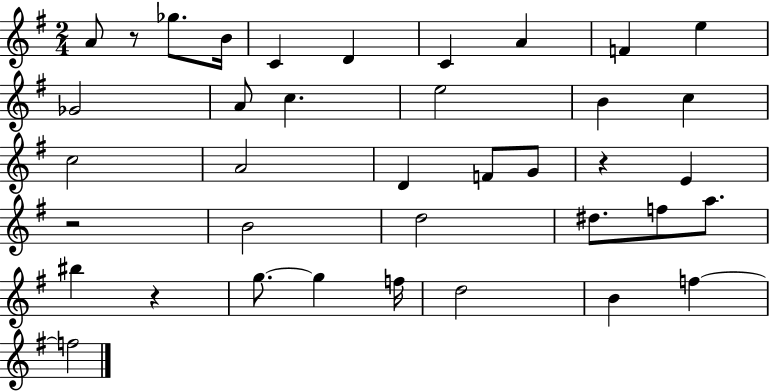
X:1
T:
M:2/4
L:1/8
K:G
A z _g3/2 B/2 | C2 D2 | C2 A2 | =F2 e2 |
_G4 | A c3 | e4 | B2 c2 |
c4 | A4 | D2 =F G | z2 E2 |
z4 | B4 | d4 | ^d3/2 =f a3/2 |
^b2 z2 | g3/2- g2 =f/2 | d4 | B2 =f2- |
=f4 |]